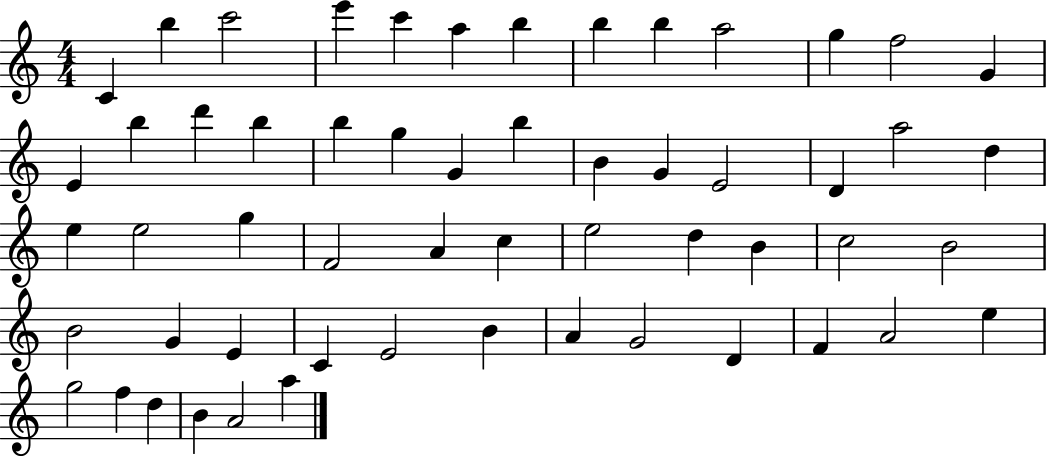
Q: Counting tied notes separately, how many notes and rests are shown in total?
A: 56